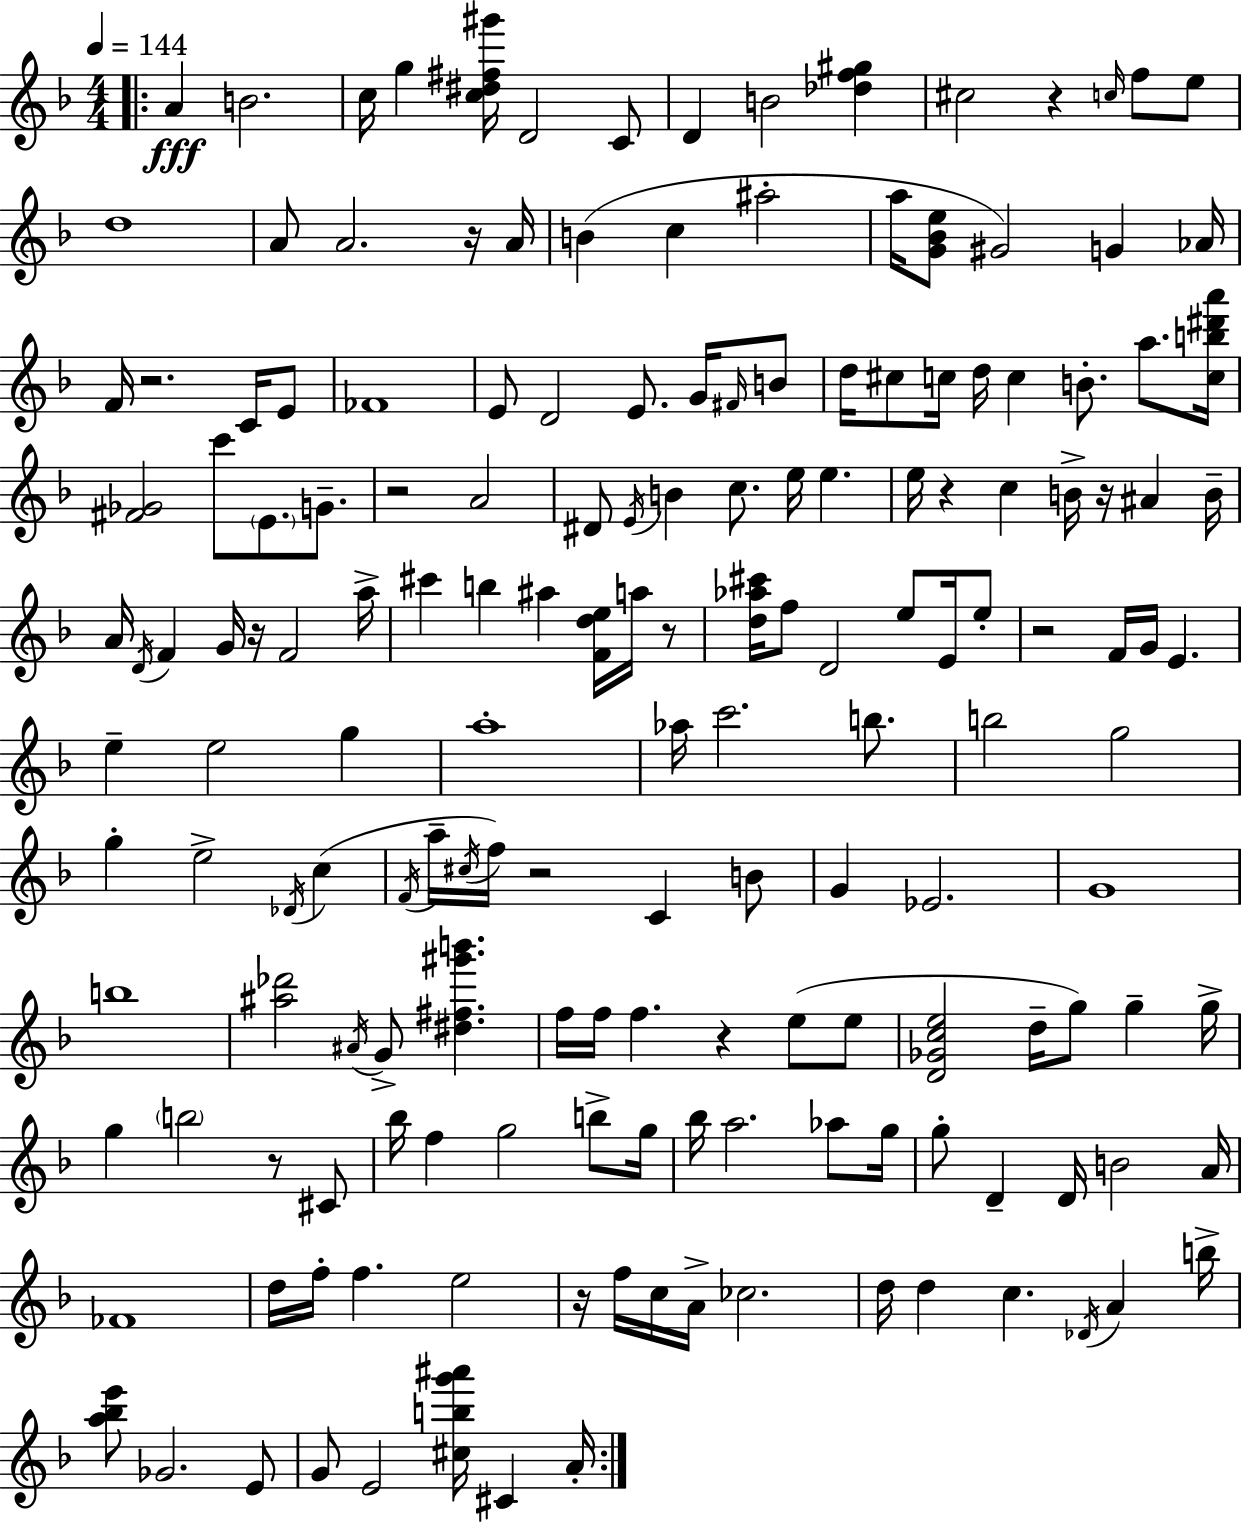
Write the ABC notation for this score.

X:1
T:
M:4/4
L:1/8
Q:1/4=144
K:F
|: !fff!A2 =B6 | c/2 g2 [c^d^f^g']/2 =D4 C | D2 =B4 [_df^g]2 | ^c4 z2 {=c/2} f e |
d8 | A A6 z/2 A/2 | (=B2 c2 .^a4 | a/2 [GBe] ^G4) =G2 _A/2 |
F/2 z6 C/2 E | _F8 | E D4 E3/2 G/2 {^F/2} =B | d/2 ^c =c/2 d/2 =c2 .=B3/2 a3/2 [=c=b^d'a']/2 |
[^F_G]4 c' E3/2 !tenuto!=G3/2 | z4 A4 | ^D {/E/2} =B2 c3/2 e/2 e3 | e/2 z2 c2 !accent!=B/2 z/2 ^A2 !tenuto!=B/2 |
A/2 {/D/2} F2 G/2 z/2 F4 !accent!a/2 | ^c'2 =b2 ^a2 [Fde]/2 =a/2 z | [d_a^c']/2 f D4 e E/2 .e | z4 F/2 G/2 E3 |
!tenuto!e2 e4 g2 | .a8 | _a/2 c'6 =b3/2 | =b4 g4 |
.g2 !accent!e4 {/_D/2} (c2 | {/F/2} !tenuto!a/2 {/^c/2} f/2) z4 =C2 =B | G2 _E6 | G8 |
=b8 | [^a_d']4 {/^A/2} !accent!G [^d^f^g'=b']3 | f/2 f/2 f3 z2 (e e | [D_Gce]4 !tenuto!d/2 =g) !tenuto!=g2 !accent!=g/2 |
g2 =b4 z ^C | b/2 f2 g4 !accent!=b g/2 | b/2 a6 _a g/2 | .g !tenuto!D2 D/2 =B4 A/2 |
_F8 | d/2 .f/2 f3 e4 | z/2 f/2 c/2 !accent!A/2 _c6 | d/2 d2 c3 {/_D/2} A2 !accent!=b/2 |
[abe'] _G6 E | G E4 [^c=bg'^a']/2 ^C2 .=A/2 :|